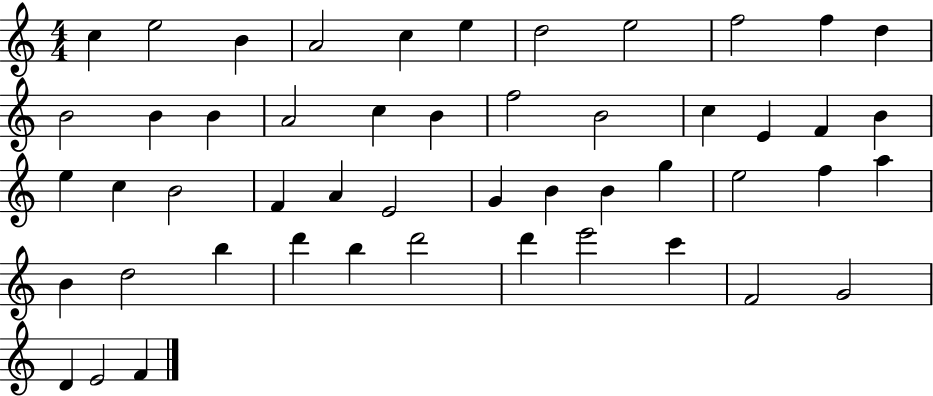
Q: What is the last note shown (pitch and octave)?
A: F4